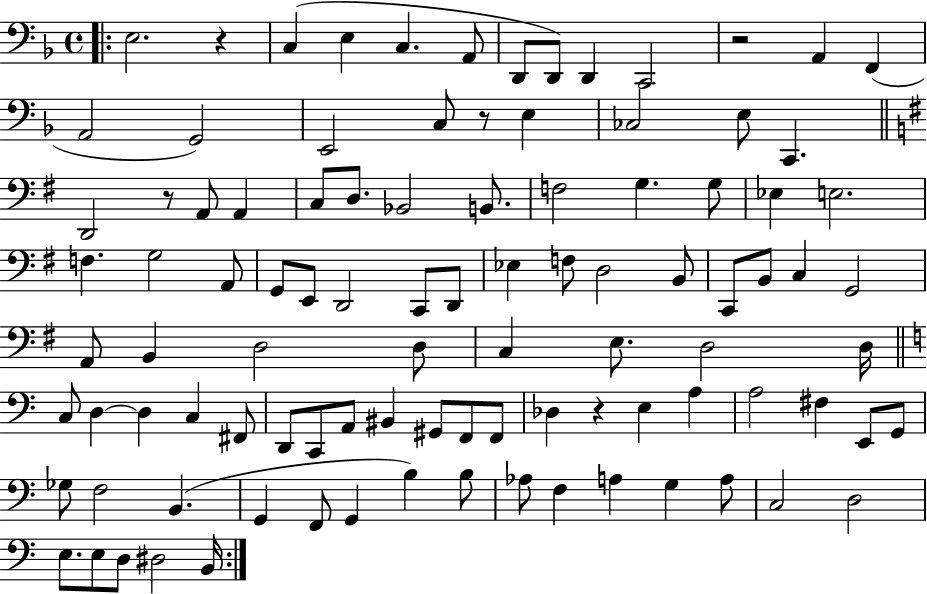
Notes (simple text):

E3/h. R/q C3/q E3/q C3/q. A2/e D2/e D2/e D2/q C2/h R/h A2/q F2/q A2/h G2/h E2/h C3/e R/e E3/q Cb3/h E3/e C2/q. D2/h R/e A2/e A2/q C3/e D3/e. Bb2/h B2/e. F3/h G3/q. G3/e Eb3/q E3/h. F3/q. G3/h A2/e G2/e E2/e D2/h C2/e D2/e Eb3/q F3/e D3/h B2/e C2/e B2/e C3/q G2/h A2/e B2/q D3/h D3/e C3/q E3/e. D3/h D3/s C3/e D3/q D3/q C3/q F#2/e D2/e C2/e A2/e B#2/q G#2/e F2/e F2/e Db3/q R/q E3/q A3/q A3/h F#3/q E2/e G2/e Gb3/e F3/h B2/q. G2/q F2/e G2/q B3/q B3/e Ab3/e F3/q A3/q G3/q A3/e C3/h D3/h E3/e. E3/e D3/e D#3/h B2/s